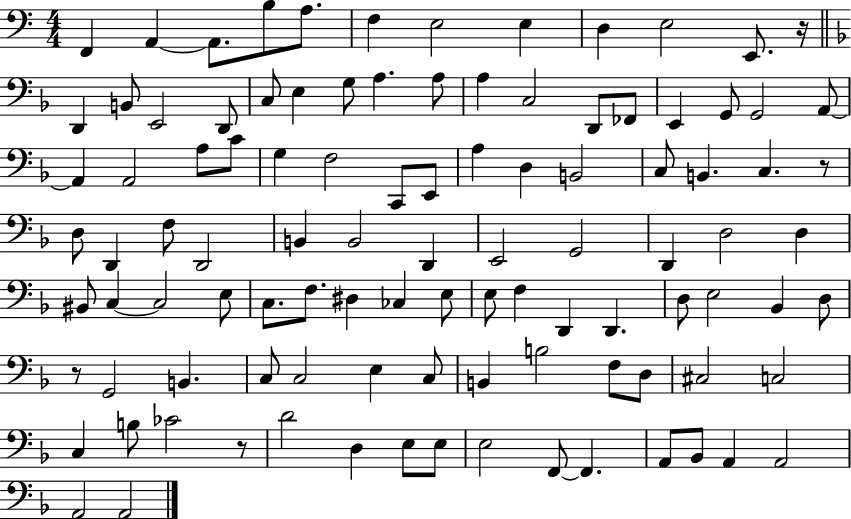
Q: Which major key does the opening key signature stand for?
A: C major